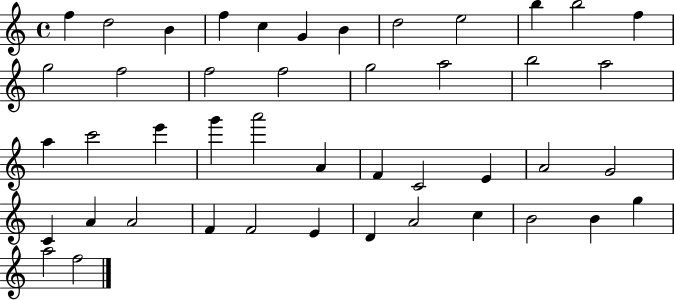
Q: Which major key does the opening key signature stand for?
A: C major